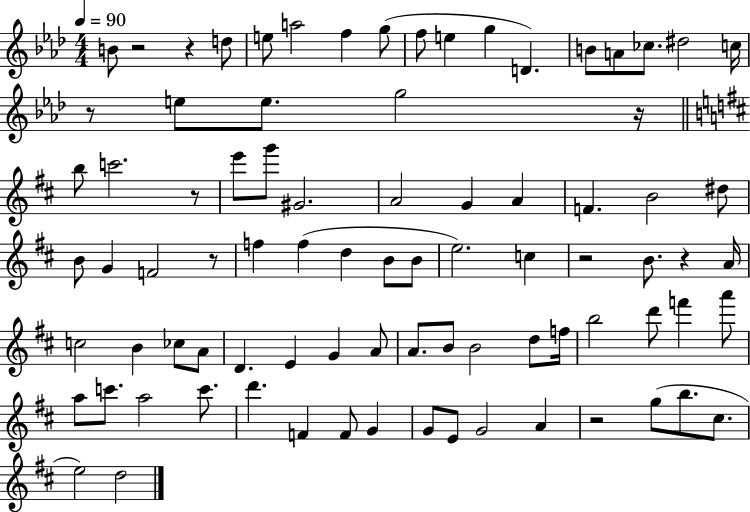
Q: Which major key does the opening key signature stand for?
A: Ab major